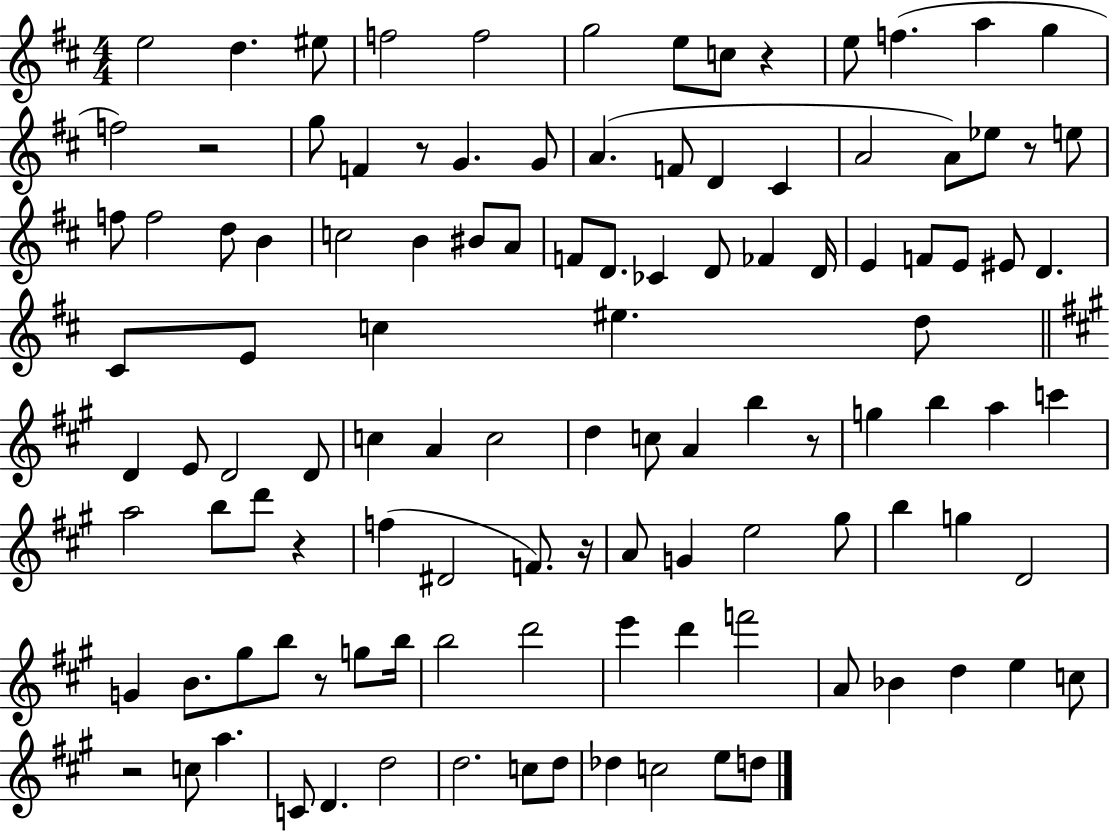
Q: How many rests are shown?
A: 9